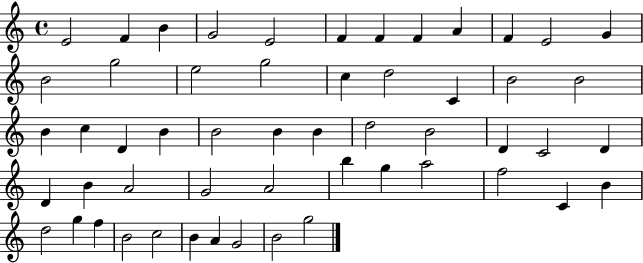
E4/h F4/q B4/q G4/h E4/h F4/q F4/q F4/q A4/q F4/q E4/h G4/q B4/h G5/h E5/h G5/h C5/q D5/h C4/q B4/h B4/h B4/q C5/q D4/q B4/q B4/h B4/q B4/q D5/h B4/h D4/q C4/h D4/q D4/q B4/q A4/h G4/h A4/h B5/q G5/q A5/h F5/h C4/q B4/q D5/h G5/q F5/q B4/h C5/h B4/q A4/q G4/h B4/h G5/h